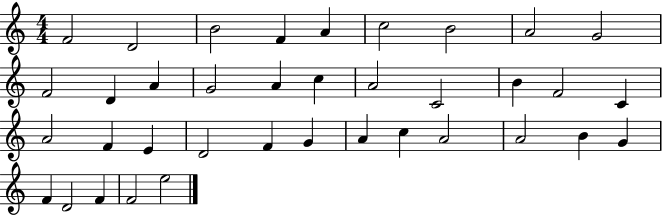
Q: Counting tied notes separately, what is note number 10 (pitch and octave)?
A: F4